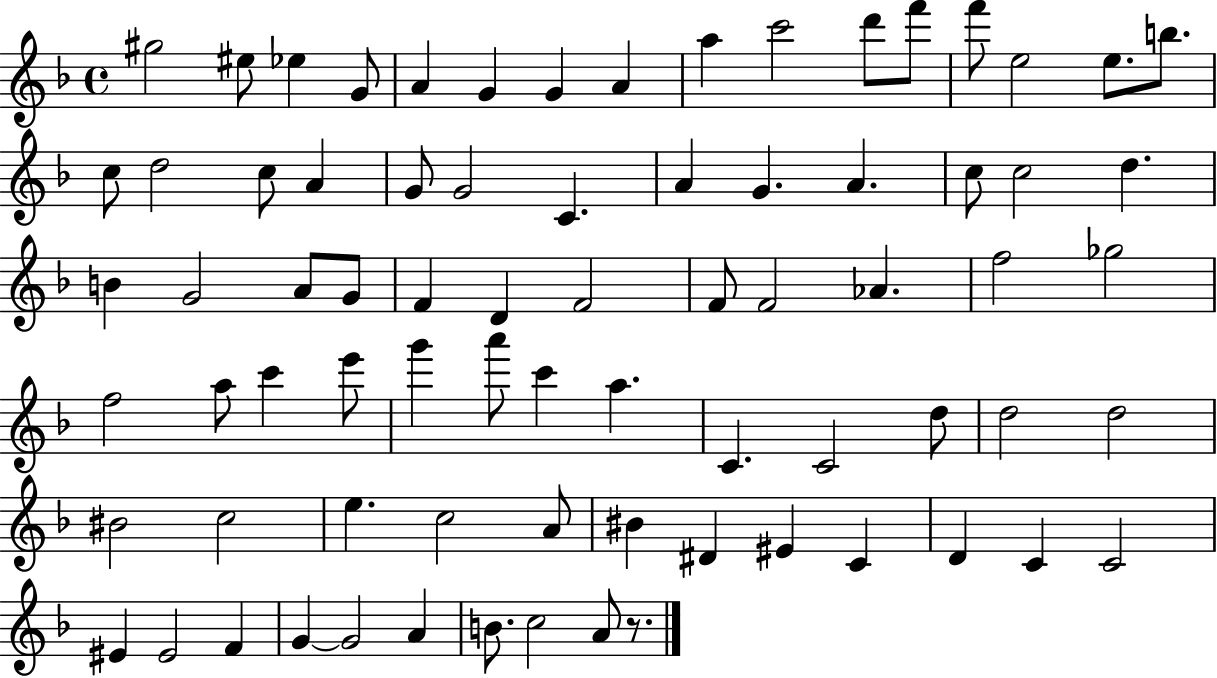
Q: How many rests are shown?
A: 1